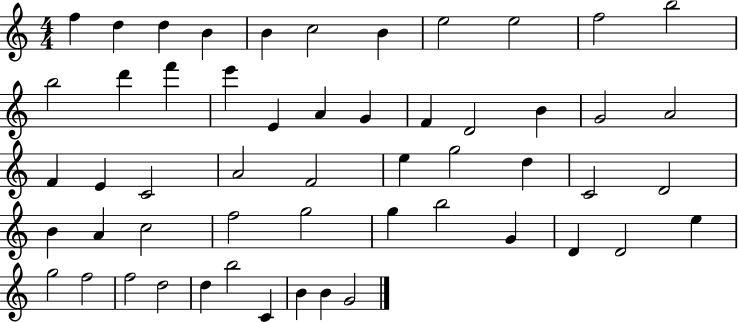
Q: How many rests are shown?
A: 0